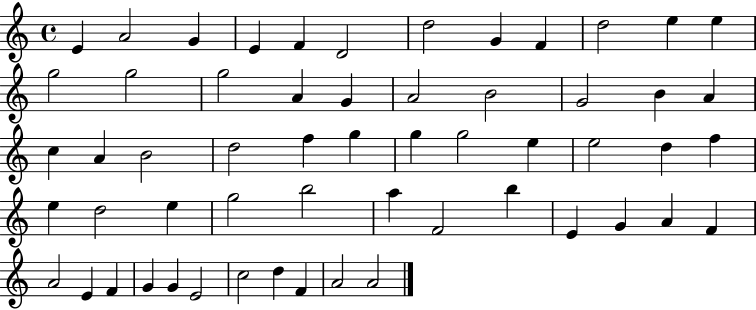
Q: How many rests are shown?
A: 0